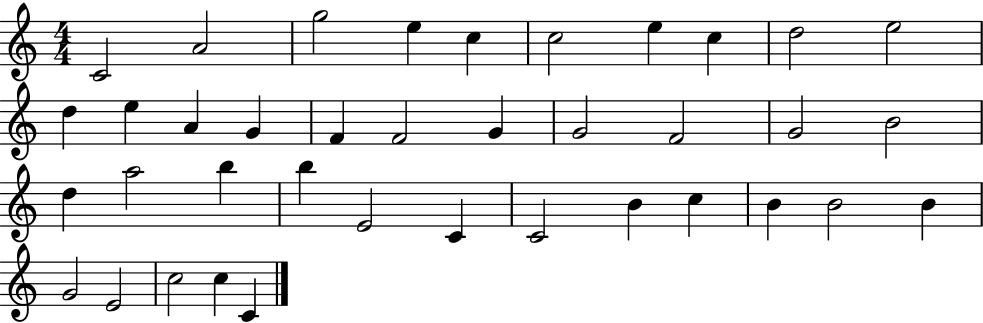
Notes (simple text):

C4/h A4/h G5/h E5/q C5/q C5/h E5/q C5/q D5/h E5/h D5/q E5/q A4/q G4/q F4/q F4/h G4/q G4/h F4/h G4/h B4/h D5/q A5/h B5/q B5/q E4/h C4/q C4/h B4/q C5/q B4/q B4/h B4/q G4/h E4/h C5/h C5/q C4/q